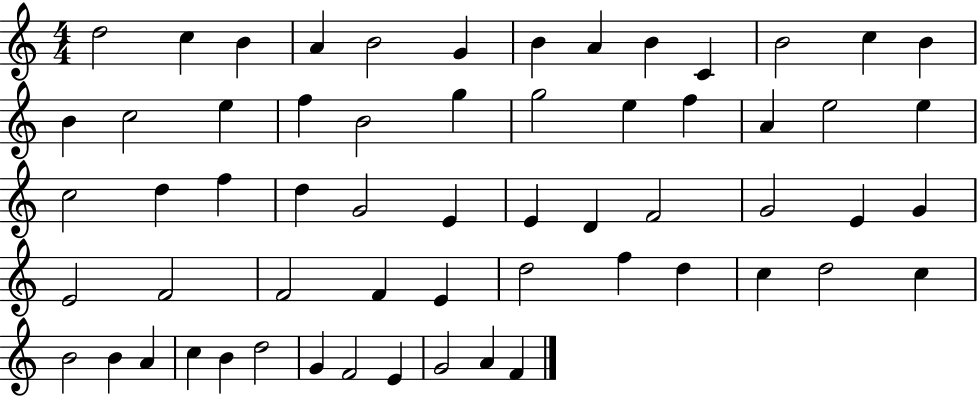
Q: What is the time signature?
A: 4/4